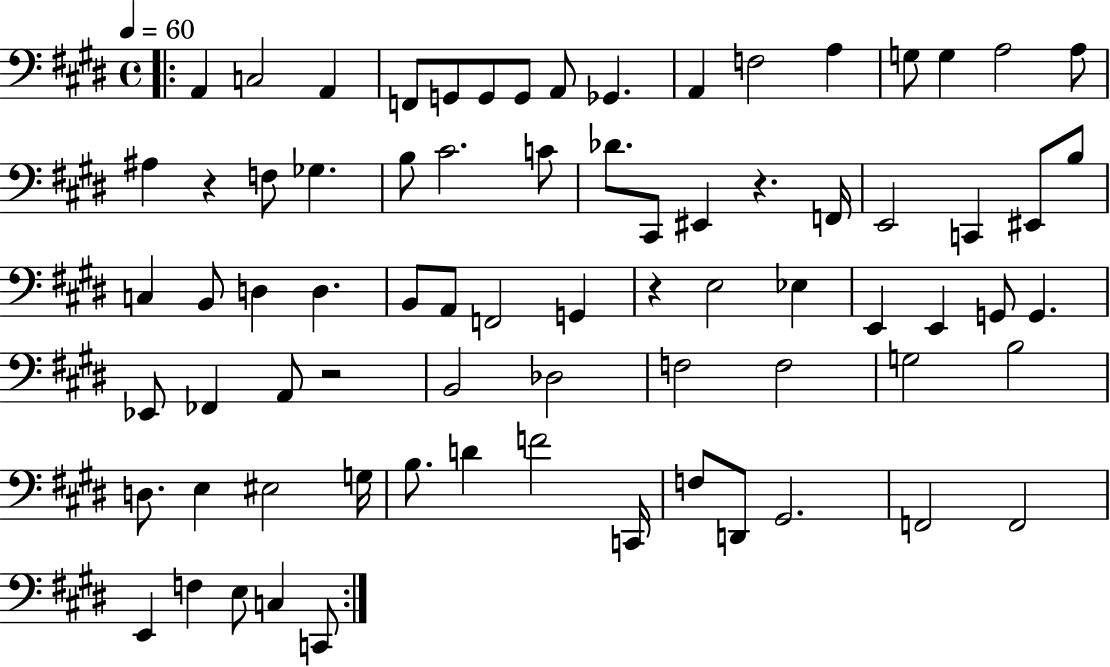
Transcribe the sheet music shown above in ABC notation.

X:1
T:
M:C
L:1/8
Q:1/4=60
K:E clef=bass
|: A,,2 =C,4 A,,2 | =F,, =G,, =G,, =G,, A,, _G,,3 | A,,2 =F,4 A,2 | =G, =G,2 A,4 A, |
^A,2 z2 =F, _G,3 | B, C6 =C | _D3/2 C,, ^E,,2 z3 =F,,/2 | E,,4 =C,,2 ^E,, B, |
=C,2 B,, =D,2 =D,3 | B,, A,, =F,,4 =G,,2 | z2 E,4 _E,2 | E,,2 E,,2 =G,, =G,,3 |
_E,, _F,,2 A,, z4 | B,,4 _D,4 | =F,4 =F,4 | =G,4 B,4 |
=D,3/2 E,2 ^E,4 =G,/2 | B,3/2 =D2 =F4 =C,,/2 | =F, =D,, G,,6 | =F,,4 =F,,4 |
E,,2 =F,2 E, =C,2 =C,, :|